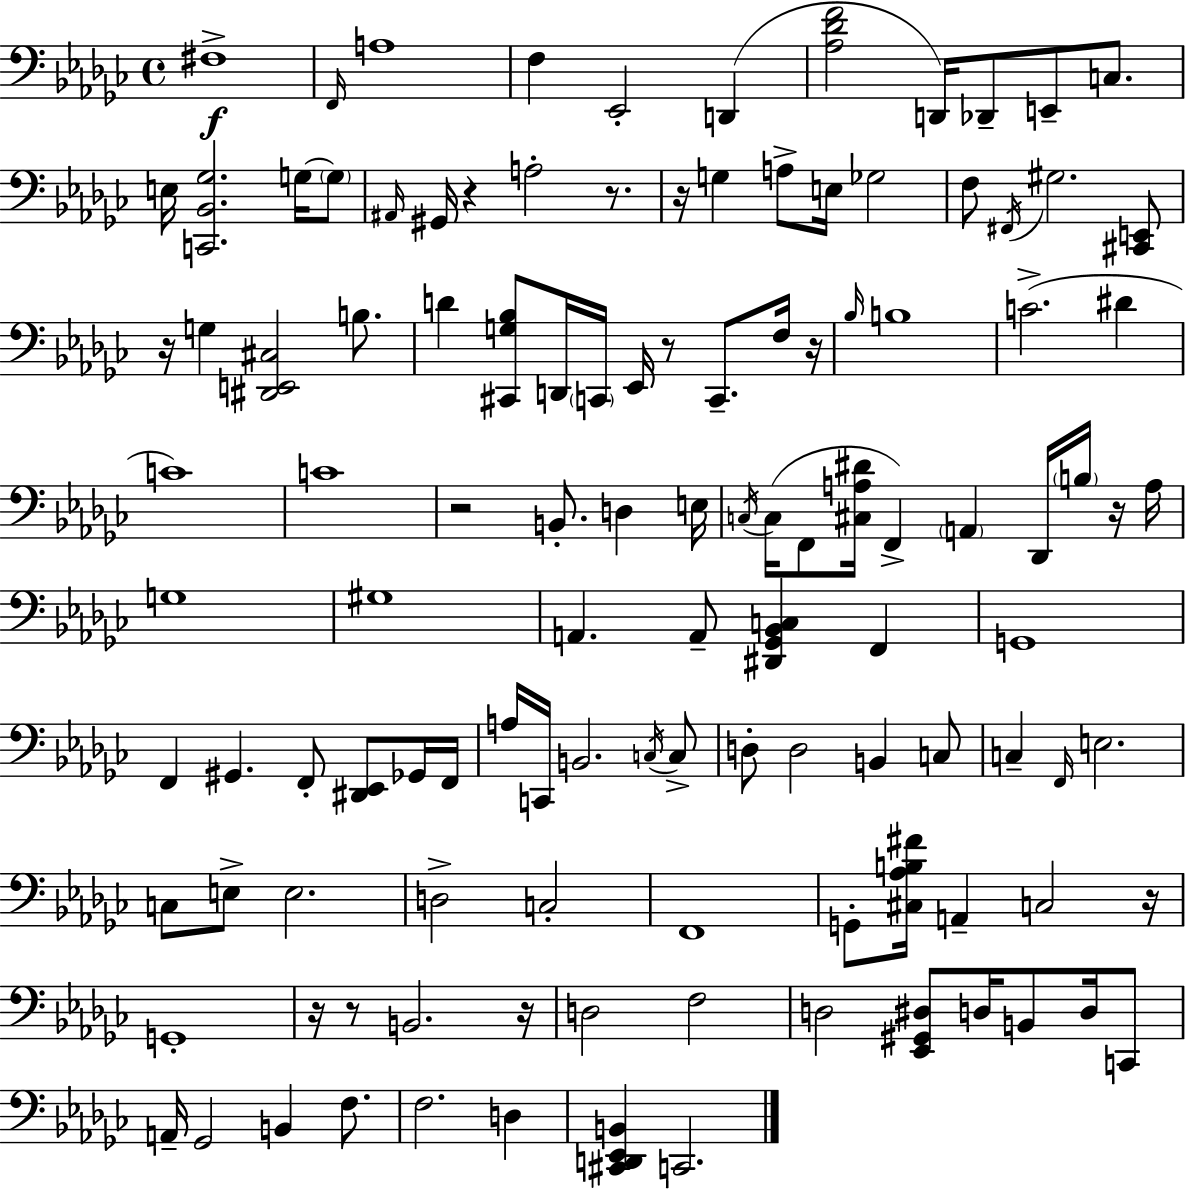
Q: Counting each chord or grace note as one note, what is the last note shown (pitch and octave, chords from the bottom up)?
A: C2